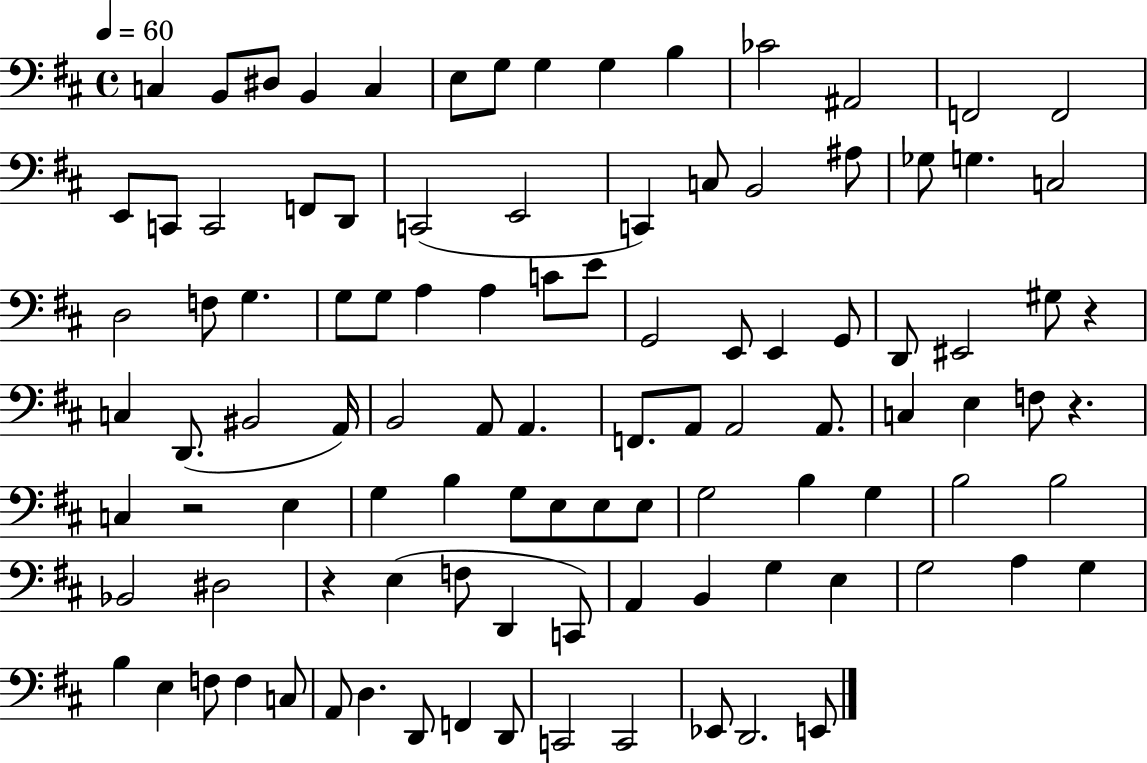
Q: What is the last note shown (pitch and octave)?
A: E2